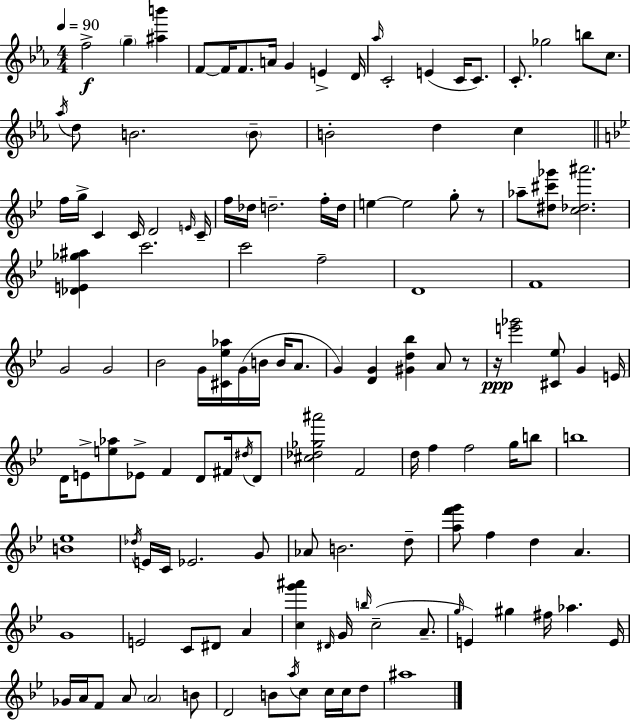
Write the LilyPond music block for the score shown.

{
  \clef treble
  \numericTimeSignature
  \time 4/4
  \key c \minor
  \tempo 4 = 90
  f''2->\f \parenthesize g''4-- <ais'' b'''>4 | f'8~ f'16 f'8. a'16 g'4 e'4-> d'16 | \grace { aes''16 } c'2-. e'4( c'16 c'8.) | c'8.-. ges''2 b''8 c''8. | \break \acciaccatura { aes''16 } d''8 b'2. \parenthesize b'8-- | b'2-. d''4 c''4 | \bar "||" \break \key g \minor f''16 g''16-> c'4 c'16 d'2 \grace { e'16 } c'16-- | f''16 des''16 d''2.-- f''16-. d''16 | e''4~ e''2 g''8-. r8 | aes''8-- <dis'' cis''' ges'''>8 <c'' des'' ais'''>2. | \break <des' e' ges'' ais''>4 c'''2. | c'''2 f''2-- | d'1 | f'1 | \break g'2 g'2 | bes'2 g'16 <cis' ees'' aes''>16 g'16( b'16 b'16 a'8. | g'4) <d' g'>4 <gis' d'' bes''>4 a'8 r8 | r16\ppp <e''' ges'''>2 <cis' ees''>8 g'4 e'16 | \break d'16 e'8-> <e'' aes''>8 ees'8-> f'4 d'8 fis'16 \acciaccatura { dis''16 } d'8 | <cis'' des'' ges'' ais'''>2 f'2 | d''16 f''4 f''2 g''16 b''8 | b''1 | \break <b' ees''>1 | \acciaccatura { des''16 } e'16 c'16 ees'2. g'8 | aes'8 b'2. d''8-- | <a'' f''' g'''>8 f''4 d''4 a'4. | \break g'1 | e'2 c'8 dis'8 a'4 | <c'' g''' ais'''>4 \grace { dis'16 } g'16 \grace { b''16 }( c''2-- a'8.-- | \grace { g''16 }) e'4 gis''4 fis''16 aes''4. e'16 | \break ges'16 a'16 f'8 a'8 \parenthesize a'2 b'8 | d'2 b'8 \acciaccatura { a''16 } c''8 c''16 c''16 d''8 | ais''1 | \bar "|."
}